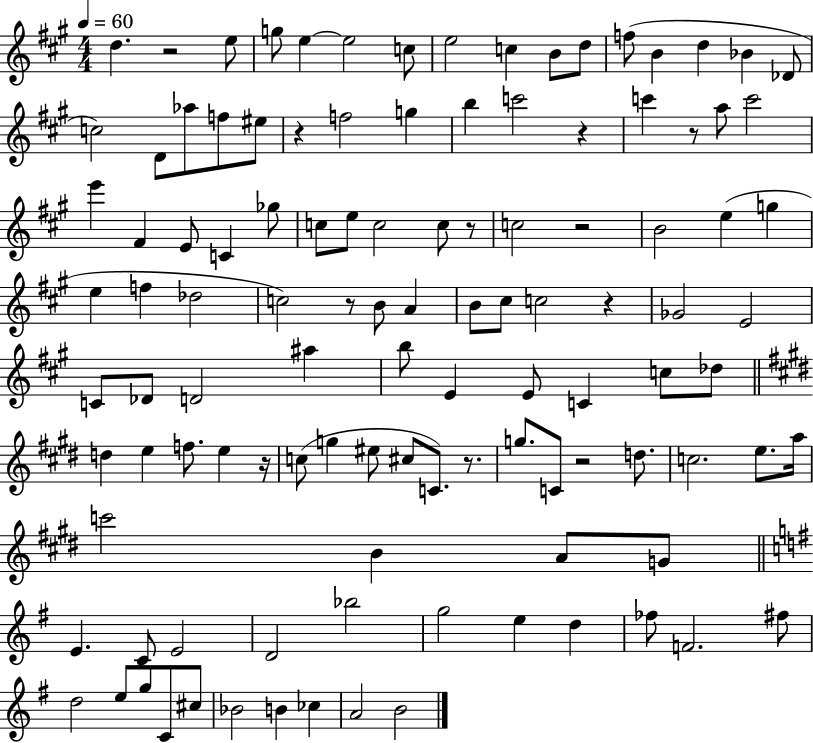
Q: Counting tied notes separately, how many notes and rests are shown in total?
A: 112